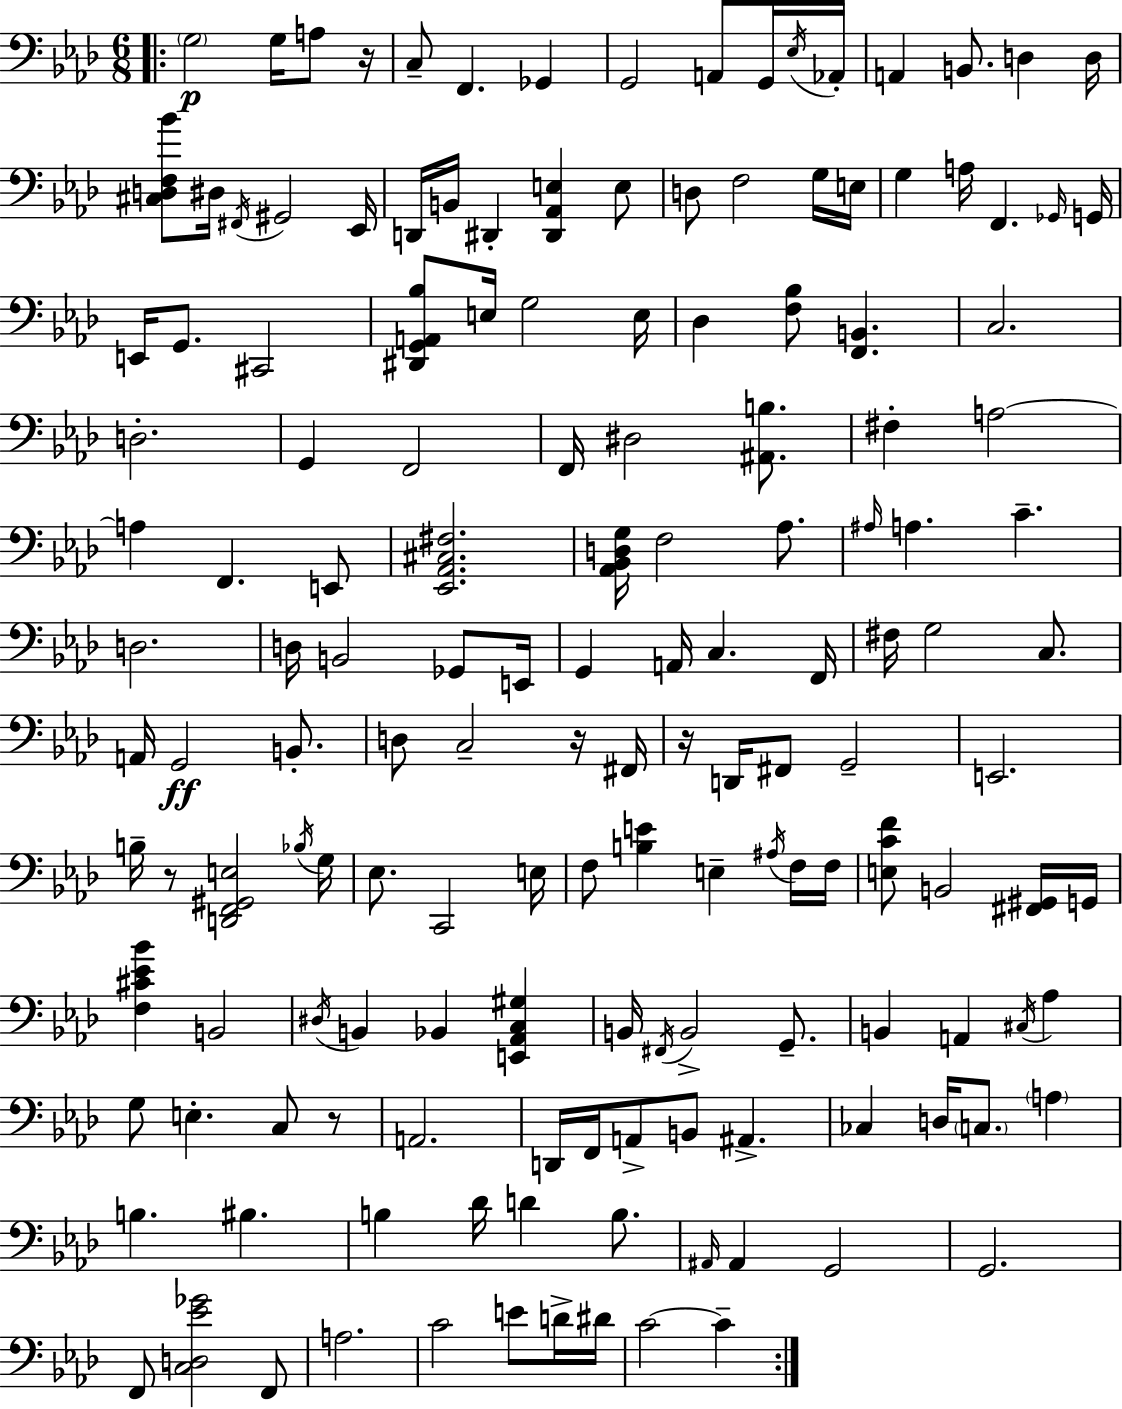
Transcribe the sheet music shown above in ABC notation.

X:1
T:
M:6/8
L:1/8
K:Ab clef=bass
|: !p!G,4 G,/2 =A, z/2 | !tenuto!C, F,,3 _G,,2 | G,,4 =A,, G,,/2 {/E,/2} ._A,,/2 | =A,,2 =B,,3/2 =D,2 =D,/2 |
[^C,=D,F,B] ^D,/2 {/^F,,/2} ^G,,4 E,,/2 | =D,,/2 =B,,/2 .^D,,2 [^D,,A,,=E,]2 =E, | =D, F,4 G,/2 =E,/2 | G,2 =A,/2 F,,3 {_G,,/2} =G,,/2 |
=E,,/2 G,,3/2 ^C,,4 | [^D,,G,,=A,,B,] =E,/2 G,4 =E,/2 | D,2 [F,B,] [F,,=B,,]3 | C,6 |
.=D,6 | G,,2 F,,4 | F,,/2 ^D,4 [^A,,=B,]3/2 | .^F,2 =A,4- |
=A,2 F,,3 =E,, | [E,,A,,^C,^F,]6 | [A,,B,,=D,G,]/2 F,4 A,3/2 | {^A,/2} =A,3 !tenuto!C3 |
=D,6 | =D,/2 =B,,4 _G,, =E,,/2 | G,,2 =A,,/2 C,3 F,,/2 | ^F,/2 G,4 C,3/2 |
=A,,/2 !ff!G,,4 .=B,,3/2 | =D, !tenuto!C,4 z/2 ^F,,/2 | z/2 =D,,/2 ^F,, !tenuto!G,,4 | =E,,6 |
!tenuto!=B,/2 z [=D,,F,,^G,,=E,]4 {/_B,/2} =G,/2 | E,3/2 C,,4 =E,/2 | F, [=B,=E]2 !tenuto!=E,2 {/^A,/2} F,/2 F,/2 | [=E,CF] =B,,4 [^F,,^G,,]/2 =G,,/2 |
[F,^CEB]2 =B,,4 | {/^D,/2} =B,,2 _B,,2 [=E,,A,,C,^G,]2 | =B,,/2 {/^F,,/2} !accent!=B,,4 !tenuto!G,,3/2 | =B,,2 =A,,2 {/^C,/2} _A,2 |
G, .=E,3 C, z | =A,,6 | =D,,/2 F,,/2 !accent!=A,, =B,, !accent!^A,,3 | _C,2 =D,/2 =C,3/2 =A,2 |
=B,3 ^B,3 | =B,2 D/2 =D2 =B,3/2 | {^A,,/2} ^A,,2 G,,4 | G,,6 |
F,, [C,=D,E_G]4 F,, | =A,6 | C4 =E !accent!=D/2 ^D/2 | C4- !tenuto!C2 :|